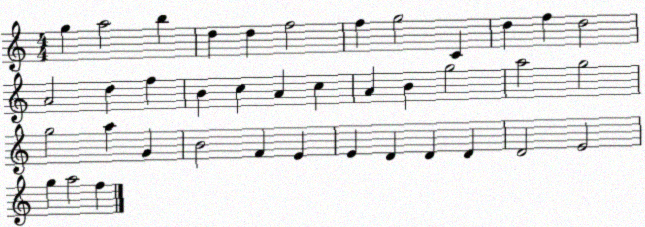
X:1
T:
M:4/4
L:1/8
K:C
g2 a4 b2 | d2 d2 f4 | f2 g4 C2 | d2 f2 d4 |
A4 d2 f2 | B2 c2 A2 c2 | A2 B2 g4 | a4 g4 |
g4 a2 G2 | B4 F2 E2 | E2 D2 D2 D2 | D4 E4 |
g2 a4 f2 |]